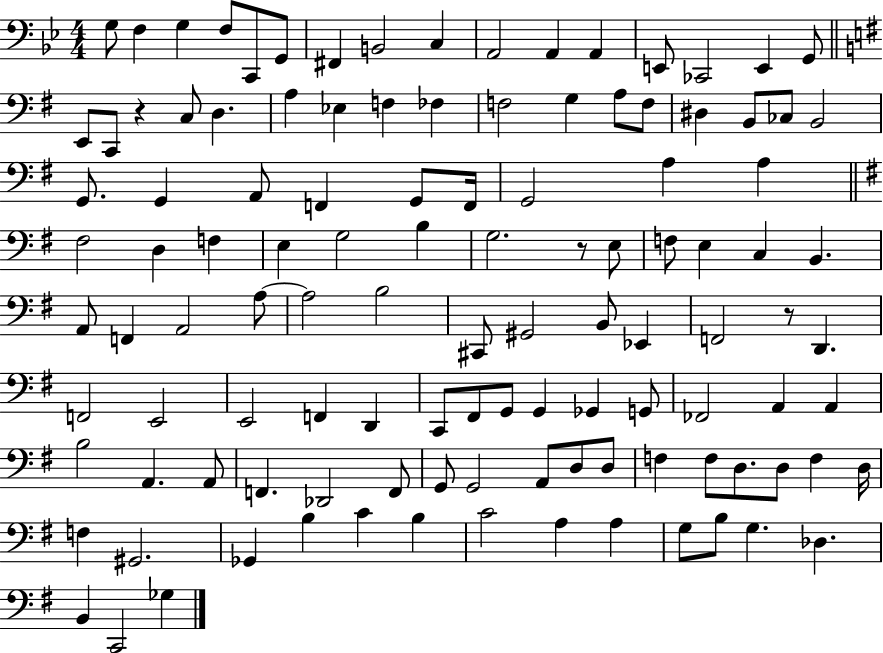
{
  \clef bass
  \numericTimeSignature
  \time 4/4
  \key bes \major
  g8 f4 g4 f8 c,8 g,8 | fis,4 b,2 c4 | a,2 a,4 a,4 | e,8 ces,2 e,4 g,8 | \break \bar "||" \break \key e \minor e,8 c,8 r4 c8 d4. | a4 ees4 f4 fes4 | f2 g4 a8 f8 | dis4 b,8 ces8 b,2 | \break g,8. g,4 a,8 f,4 g,8 f,16 | g,2 a4 a4 | \bar "||" \break \key g \major fis2 d4 f4 | e4 g2 b4 | g2. r8 e8 | f8 e4 c4 b,4. | \break a,8 f,4 a,2 a8~ | a2 b2 | cis,8 gis,2 b,8 ees,4 | f,2 r8 d,4. | \break f,2 e,2 | e,2 f,4 d,4 | c,8 fis,8 g,8 g,4 ges,4 g,8 | fes,2 a,4 a,4 | \break b2 a,4. a,8 | f,4. des,2 f,8 | g,8 g,2 a,8 d8 d8 | f4 f8 d8. d8 f4 d16 | \break f4 gis,2. | ges,4 b4 c'4 b4 | c'2 a4 a4 | g8 b8 g4. des4. | \break b,4 c,2 ges4 | \bar "|."
}